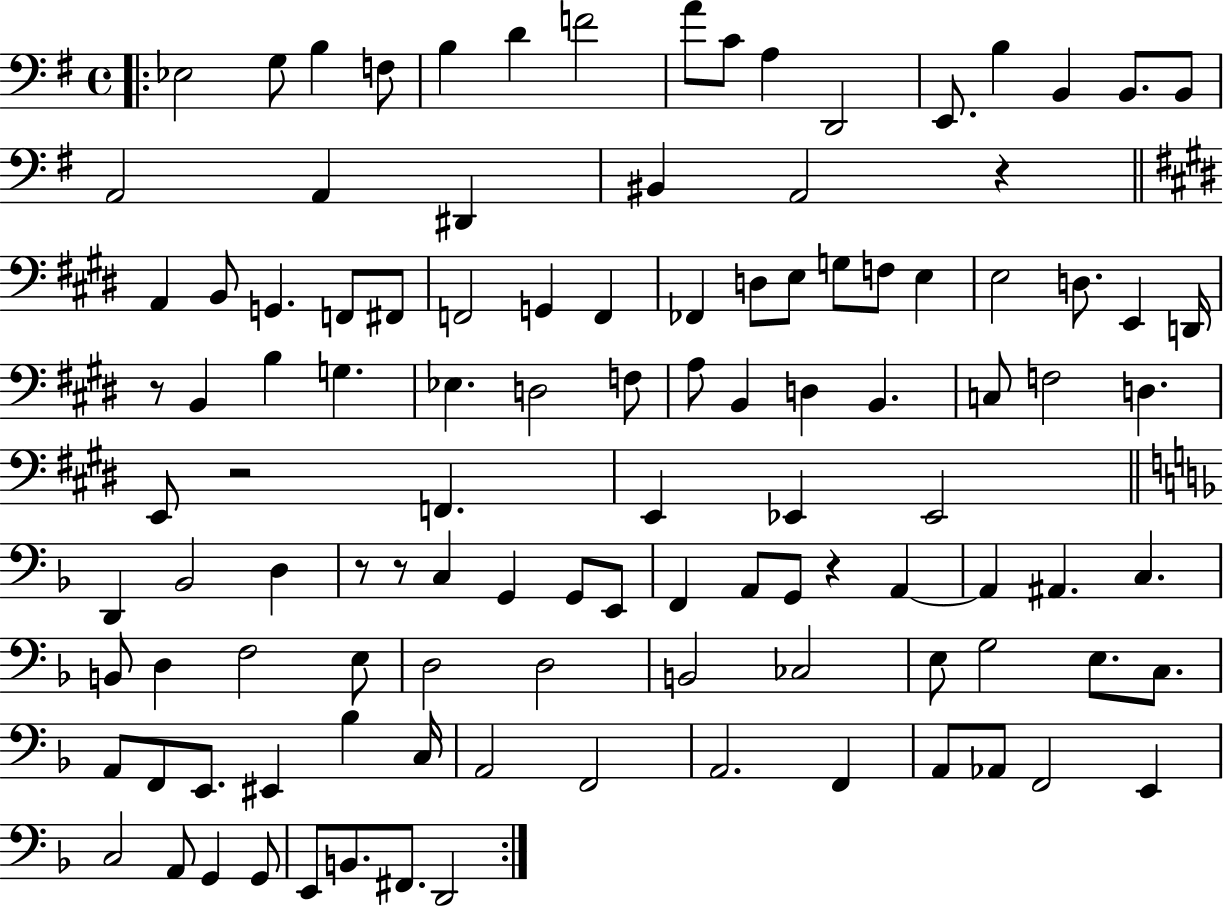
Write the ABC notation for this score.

X:1
T:
M:C
L:1/8
K:G clef=bass
|: _E,4 G, B,2 =F, | B,2 D2 =F4 | A C A,2 D,,4 | E,,3/2 B,2 B,,2 B,,3/2 B,, |
A,,4 A,,2 ^D,,2 | ^B,,2 A,,4 z2 ||
K:E clef=bass
A,,2 B,, =G,,3 =F,, ^F,, | =F,,4 =G,,2 =F,,2 | _F,,2 =D, E, =G, =F, E,2 | E,4 =D,3/2 E,,2 =D,,/2 |
z B,,2 B,2 =G,3 | _E,3 =D,4 =F, | A, B,,2 =D,2 B,,3 | =C, =F,4 =D,3 |
E,, z4 =F,,3 | E,,2 _E,,2 _E,,4 ||
K:F clef=bass
D,,2 B,,4 D,2 | z z C,2 G,,2 G,, E,, | F,,2 A,, G,, z2 A,,2- | A,,2 ^A,,3 C,3 |
=B,, D,2 F,4 E, | D,4 D,4 | =B,,4 _C,4 | E, G,4 E,3/2 C,3/2 |
A,, F,, E,,3/2 ^E,,2 B,2 C,/2 | A,,4 F,,4 | A,,6 F,,2 | A,, _A,, F,,4 E,,2 |
C,4 A,, G,,2 G,, | E,, =B,,3/2 ^F,,3/2 D,,4 :|